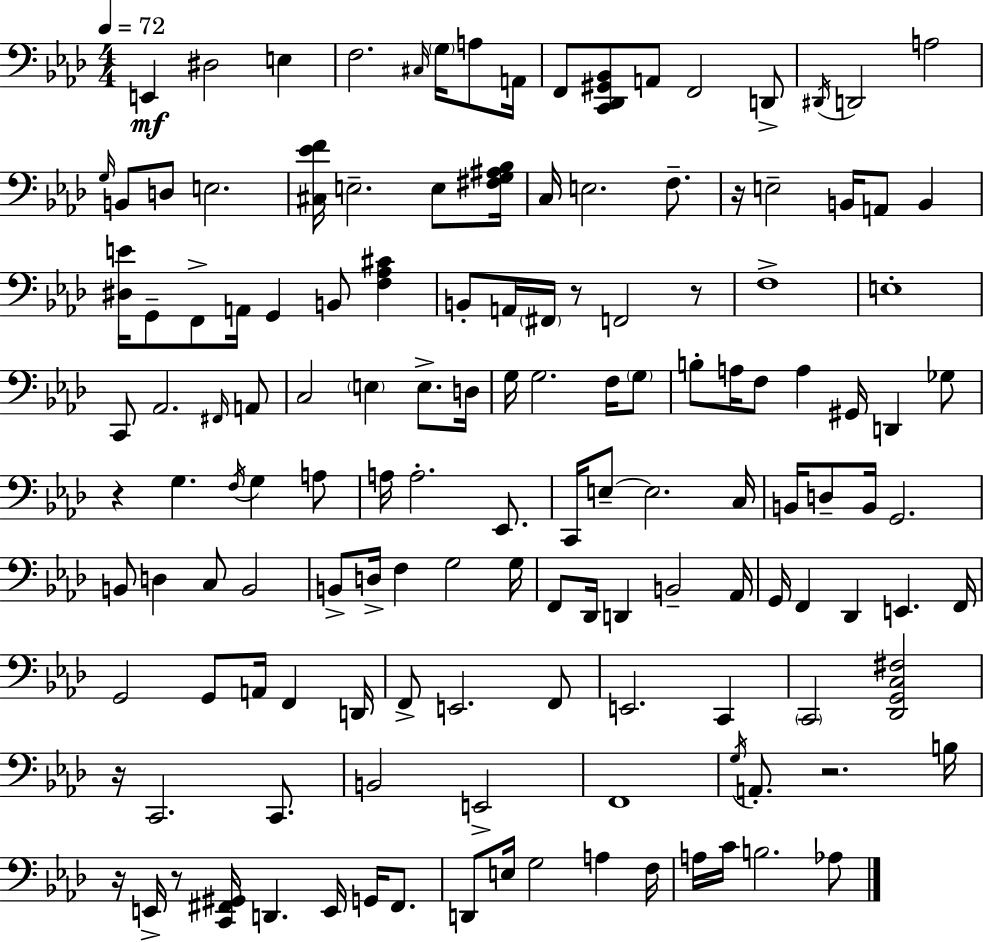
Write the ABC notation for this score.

X:1
T:
M:4/4
L:1/8
Q:1/4=72
K:Fm clef=bass
!mf!=E,,2 ^D,4 =E,2 | F,6 {^C,/2} G,/2 =A, =A,,/2 | F,, [C,,D,,^G,,B,,] =A,, F,,4 !accent!=D,, | {/^D,,/2} =D,,4 =A,4 |
{G,/2} =B,, =D, =E,6 | [^C,EF]/2 !tenuto!=E,6 =E, [^F,G,^A,B,]/2 | C,/2 =E,6 !tenuto!F,3/2 | z/2 !tenuto!=E,4 =B,,/2 =A,, =B,,2 |
[^D,=E]/2 !tenuto!G,, !accent!F,, =A,,/2 G,,2 =B,, [F,_A,^C]2 | .=B,, =A,,/2 ^F,,/2 z =F,,4 z | !accent!F,8 | .=E,8 |
C,, A,,6 {^F,,/2} =A,, | C,4 =E,2 !accent!=E,3/2 =D,/2 | G,/2 G,6 F,/2 G, | .=B, =A,/2 F, =A,2 ^G,,/2 =D,,2 _G, |
z2 G,3 {/F,/2} G,2 =A, | =A,/2 .=A,6 E,,3/2 | C,,/2 !tenuto!=E,- =E,6 C,/2 | =B,,/2 !tenuto!=D, =B,,/2 G,,6 |
=B,, =D,2 C, =B,,4 | !accent!=B,, !accent!=D,/2 F,2 G,4 G,/2 | F,, D,,/2 =D,,2 !tenuto!=B,,4 A,,/2 | G,,/2 F,,2 D,,2 =E,,3 F,,/2 |
G,,4 G,, =A,,/2 F,,2 =D,,/2 | !accent!F,, =E,,6 F,, | =E,,6 C,,2 | C,,4 [D,,G,,C,^F,]4 |
z/2 C,,6 C,,3/2 | =B,,4 !accent!=E,,4 | F,,8 | {/G,/2} .=A,,3/2 z6 =B,/2 |
z/2 !accent!=E,,/2 z [C,,^F,,^G,,]/2 =D,,3 =E,,/2 =G,,/2 ^F,,3/2 | =D,, =E,/2 G,4 =A,2 F,/2 | =A,/2 C/2 =B,6 _A, |]